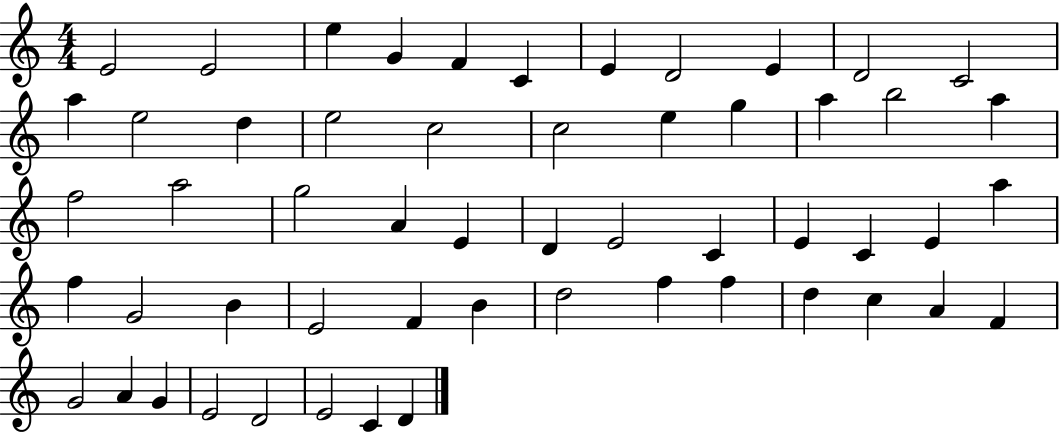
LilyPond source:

{
  \clef treble
  \numericTimeSignature
  \time 4/4
  \key c \major
  e'2 e'2 | e''4 g'4 f'4 c'4 | e'4 d'2 e'4 | d'2 c'2 | \break a''4 e''2 d''4 | e''2 c''2 | c''2 e''4 g''4 | a''4 b''2 a''4 | \break f''2 a''2 | g''2 a'4 e'4 | d'4 e'2 c'4 | e'4 c'4 e'4 a''4 | \break f''4 g'2 b'4 | e'2 f'4 b'4 | d''2 f''4 f''4 | d''4 c''4 a'4 f'4 | \break g'2 a'4 g'4 | e'2 d'2 | e'2 c'4 d'4 | \bar "|."
}